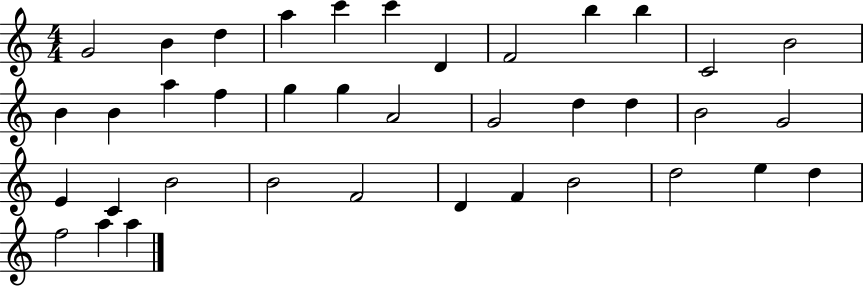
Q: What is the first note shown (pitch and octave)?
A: G4